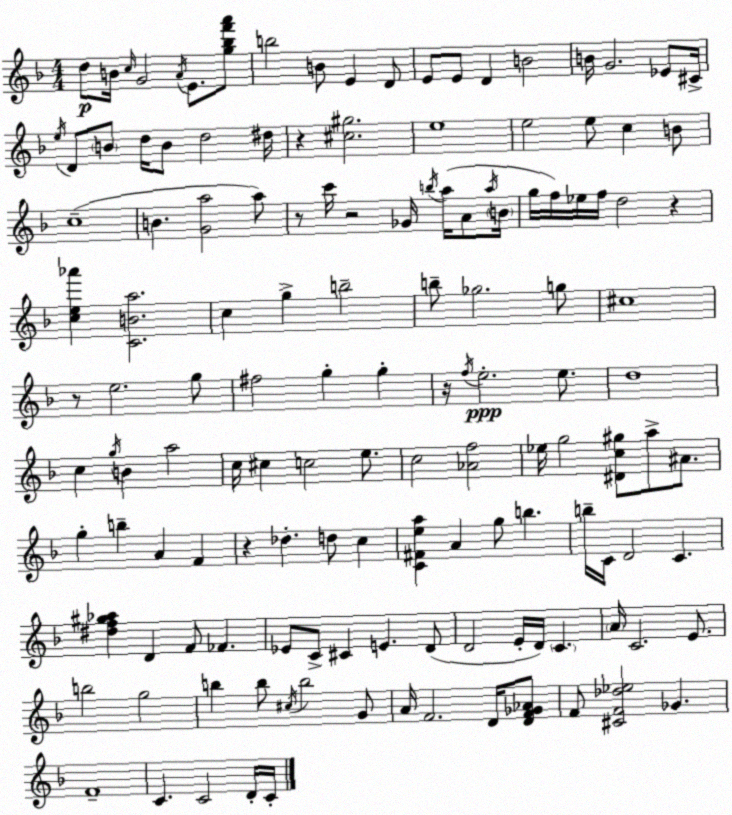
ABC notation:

X:1
T:
M:4/4
L:1/8
K:Dm
!p!d =B/2 {c/2} G4 {/A/2} E3/2 [g_bf'a'] | =b4 =B E2 D | E E D2 =B4 | =B/2 G6 _E !accent!^C/2 |
{/e/2} D =B d/2 =B d4 ^d/2 | z2 [^c^g]6 | e8 | e4 e c2 =B |
(!tenuto!c8 | =B3 [Ga]4 a) | z c'/2 z4 _G/2 {/=b/2} (a/2 A {/a/2} =B/2 | g/2 f/2) _e/2 f/2 d4 z2 |
[ce_a']2 [C=B=a]6 | c2 !accent!g2 !tenuto!=b4 | !tenuto!=b _g6 =g | ^c8 |
z e6 g | ^f4 .g2 .g2 | z/2 {/f/2} !ppp!.e6 e3/2 | d8 |
c2 {/g/2} =B2 a4 | c/2 ^c2 =c4 e3/2 | c4 [_Af]4 | _e/2 g4 [^Dc^g] !accent!a ^A3/2 |
.g2 !tenuto!=b2 A2 F2 | z2 ._d3 =d c2 | [C^Fea]2 A2 g =b3 | !tenuto!=b/2 C/2 D4 C3 |
[^df^g_a]2 =D2 F _F3 | _E !accent!C ^C2 =E3 (D | D4 .E/2 D/2) C3 | A/2 C6 E3/2 |
=b4 g4 | =b2 =b {/^c/2} =b4 G | A/2 F6 D/2 [DF_G_A] | F [^CF_d_e]4 _G3 |
!tenuto!F8 | C3 C4 .D/2 .C/2 |]